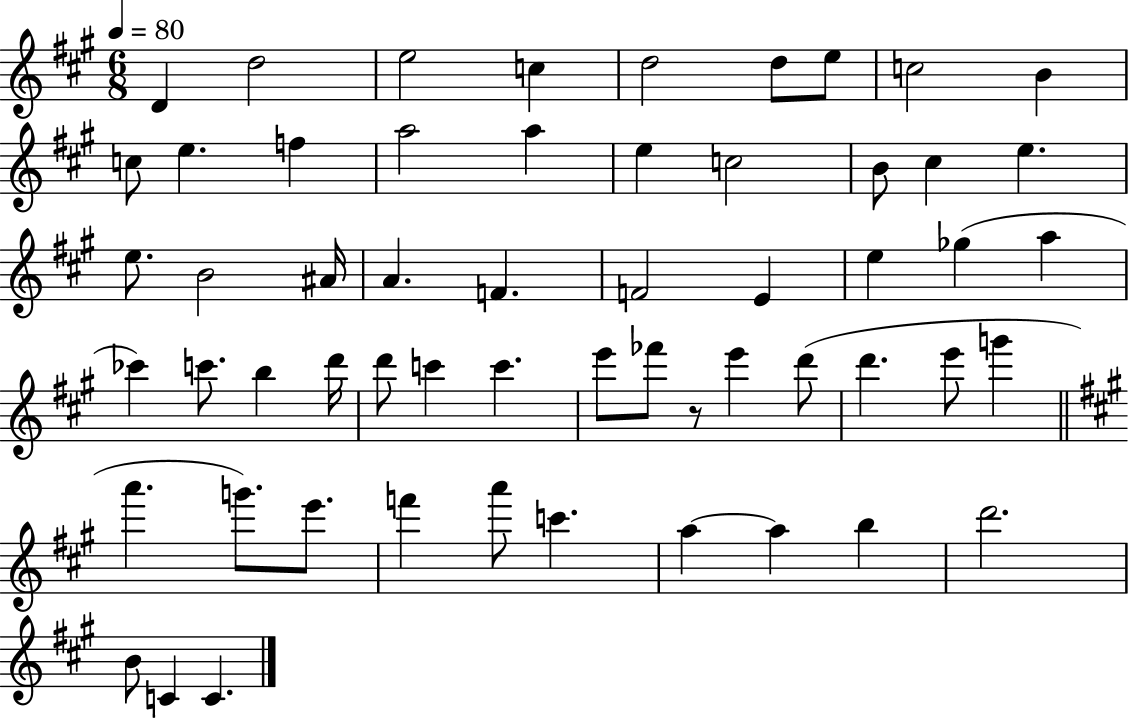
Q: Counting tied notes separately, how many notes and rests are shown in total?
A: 57